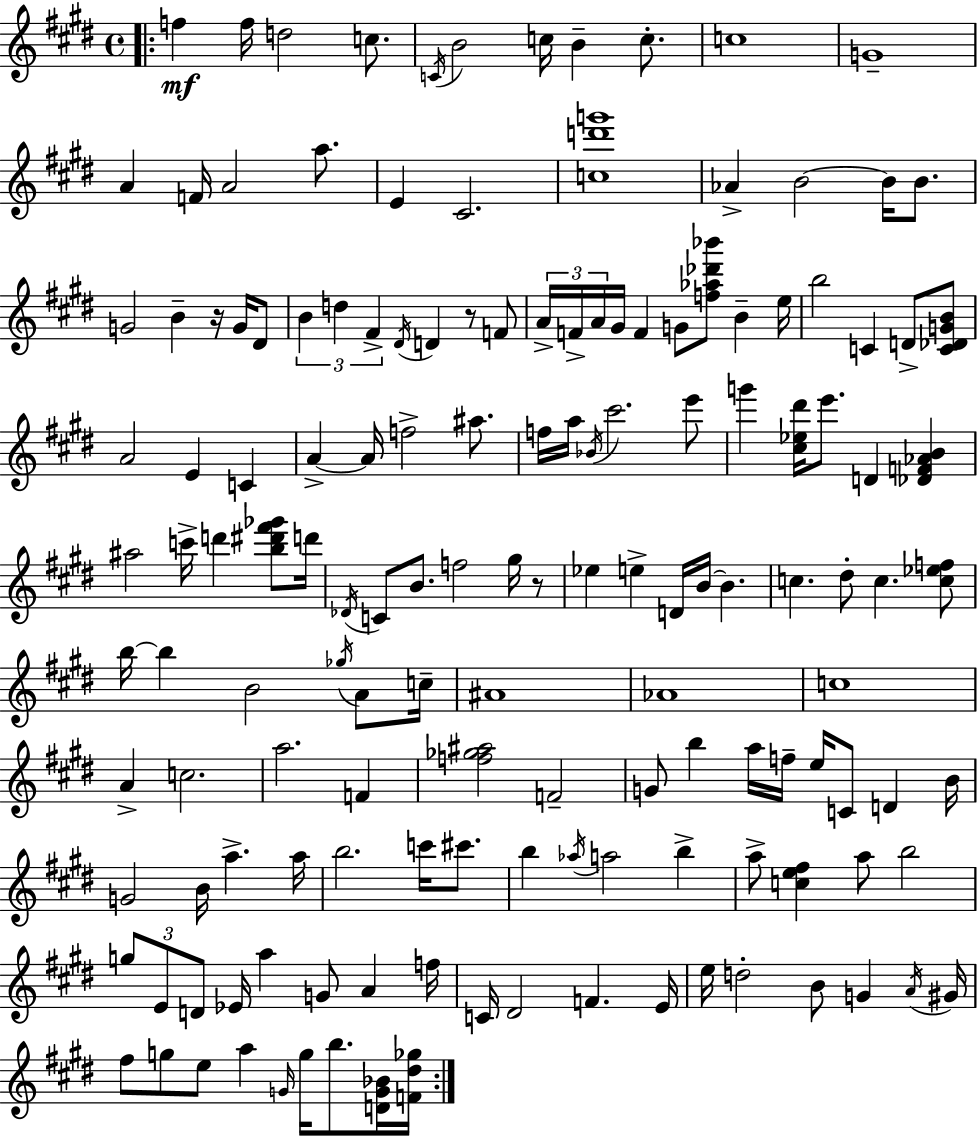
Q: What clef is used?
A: treble